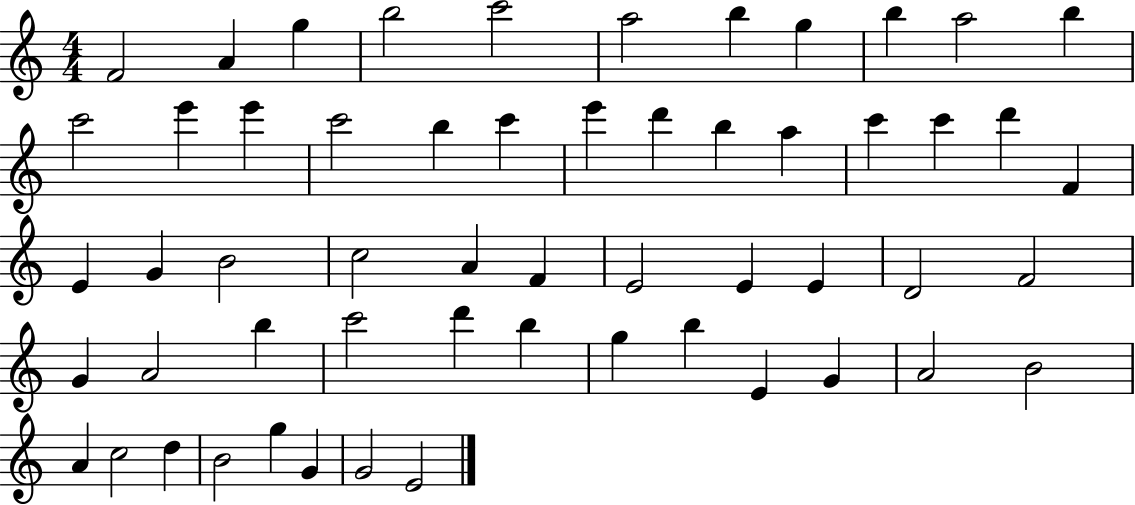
F4/h A4/q G5/q B5/h C6/h A5/h B5/q G5/q B5/q A5/h B5/q C6/h E6/q E6/q C6/h B5/q C6/q E6/q D6/q B5/q A5/q C6/q C6/q D6/q F4/q E4/q G4/q B4/h C5/h A4/q F4/q E4/h E4/q E4/q D4/h F4/h G4/q A4/h B5/q C6/h D6/q B5/q G5/q B5/q E4/q G4/q A4/h B4/h A4/q C5/h D5/q B4/h G5/q G4/q G4/h E4/h